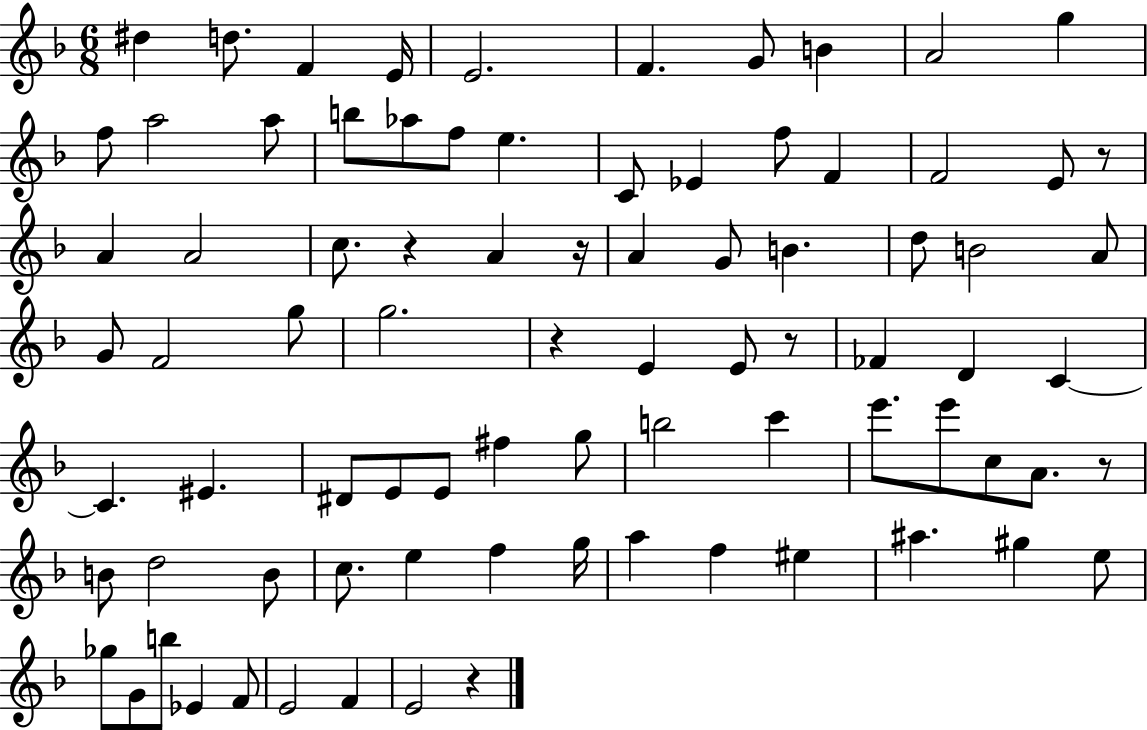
D#5/q D5/e. F4/q E4/s E4/h. F4/q. G4/e B4/q A4/h G5/q F5/e A5/h A5/e B5/e Ab5/e F5/e E5/q. C4/e Eb4/q F5/e F4/q F4/h E4/e R/e A4/q A4/h C5/e. R/q A4/q R/s A4/q G4/e B4/q. D5/e B4/h A4/e G4/e F4/h G5/e G5/h. R/q E4/q E4/e R/e Fb4/q D4/q C4/q C4/q. E#4/q. D#4/e E4/e E4/e F#5/q G5/e B5/h C6/q E6/e. E6/e C5/e A4/e. R/e B4/e D5/h B4/e C5/e. E5/q F5/q G5/s A5/q F5/q E#5/q A#5/q. G#5/q E5/e Gb5/e G4/e B5/e Eb4/q F4/e E4/h F4/q E4/h R/q